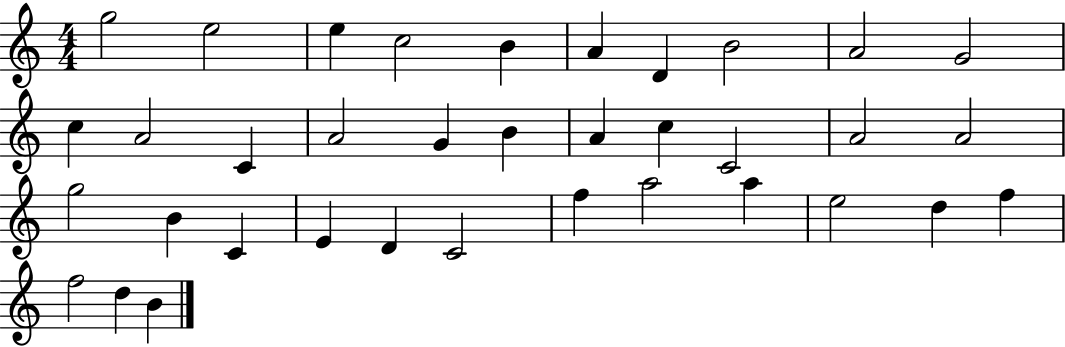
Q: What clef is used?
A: treble